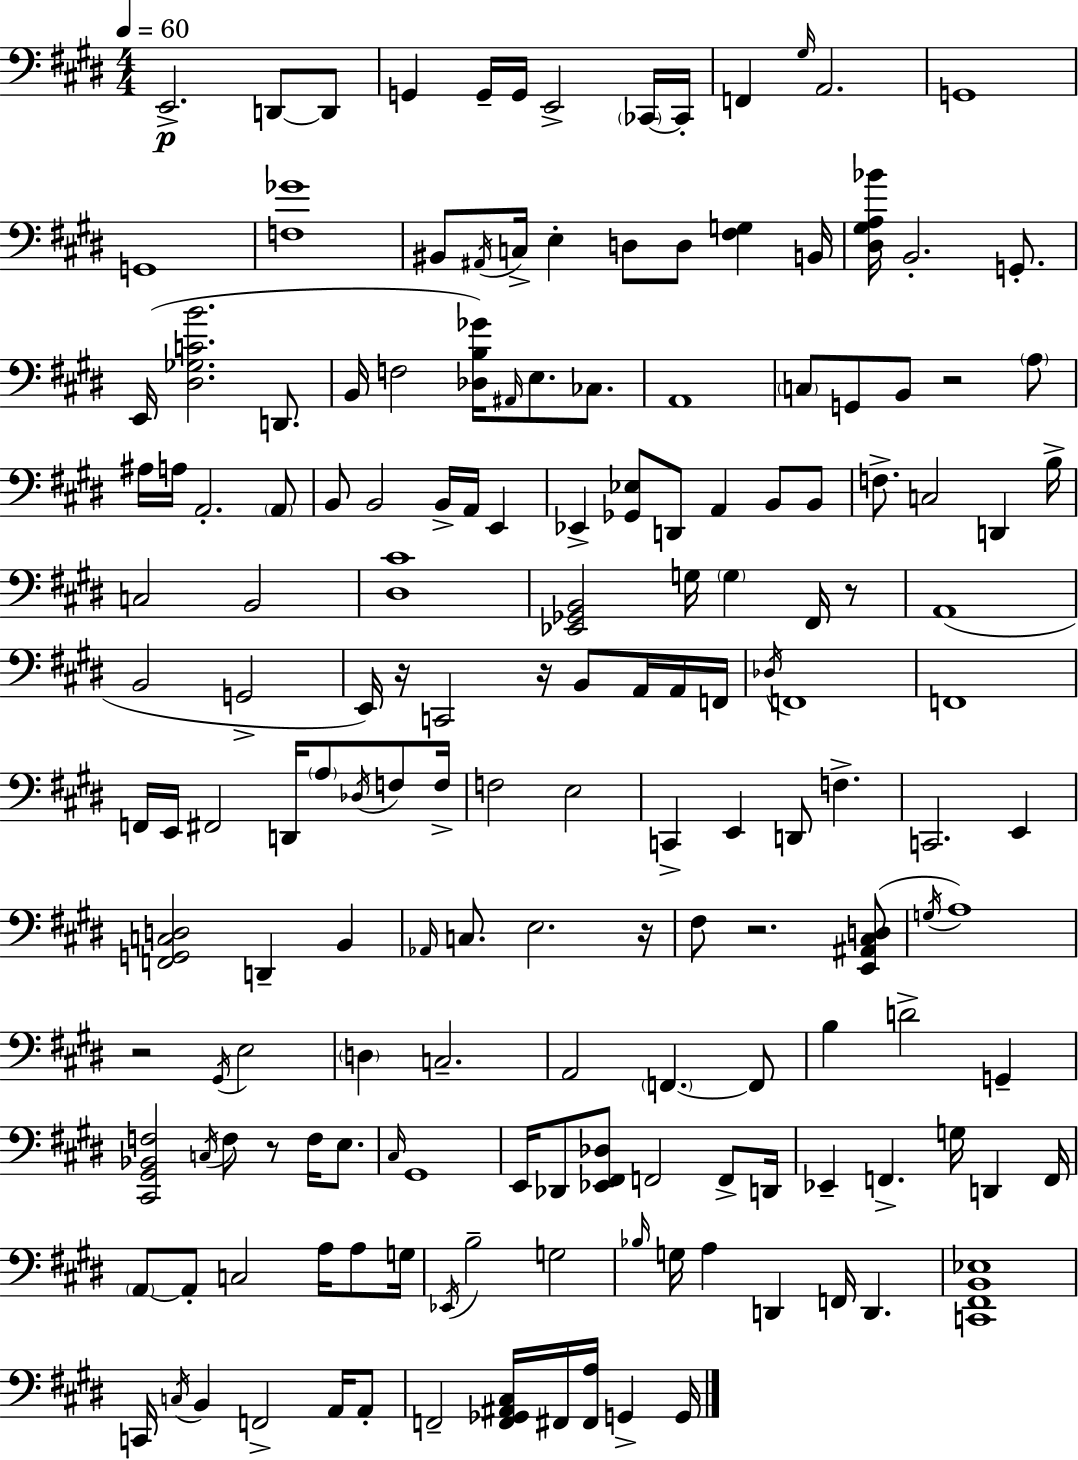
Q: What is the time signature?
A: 4/4